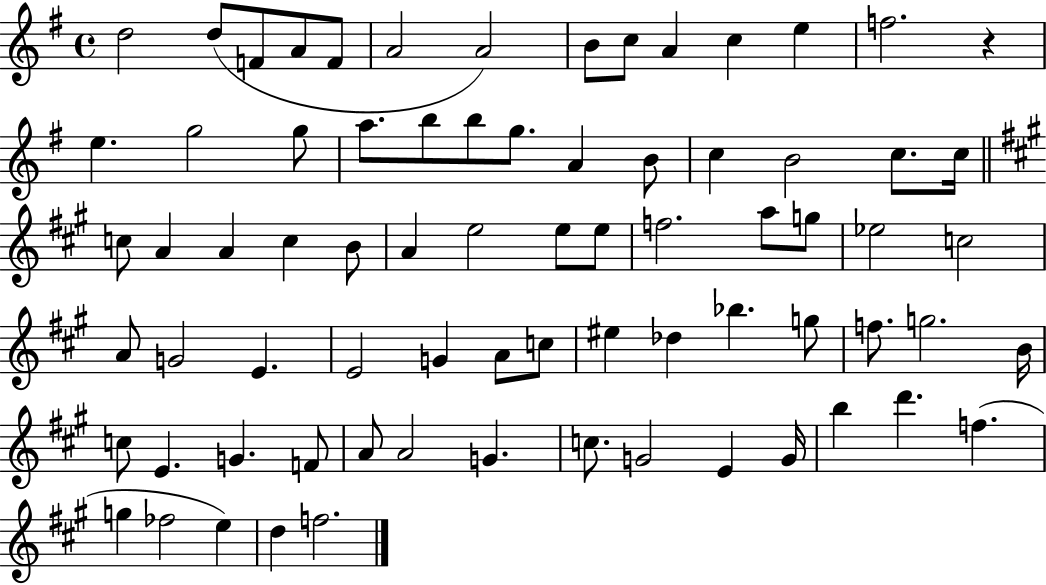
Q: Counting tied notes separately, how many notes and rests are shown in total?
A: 74